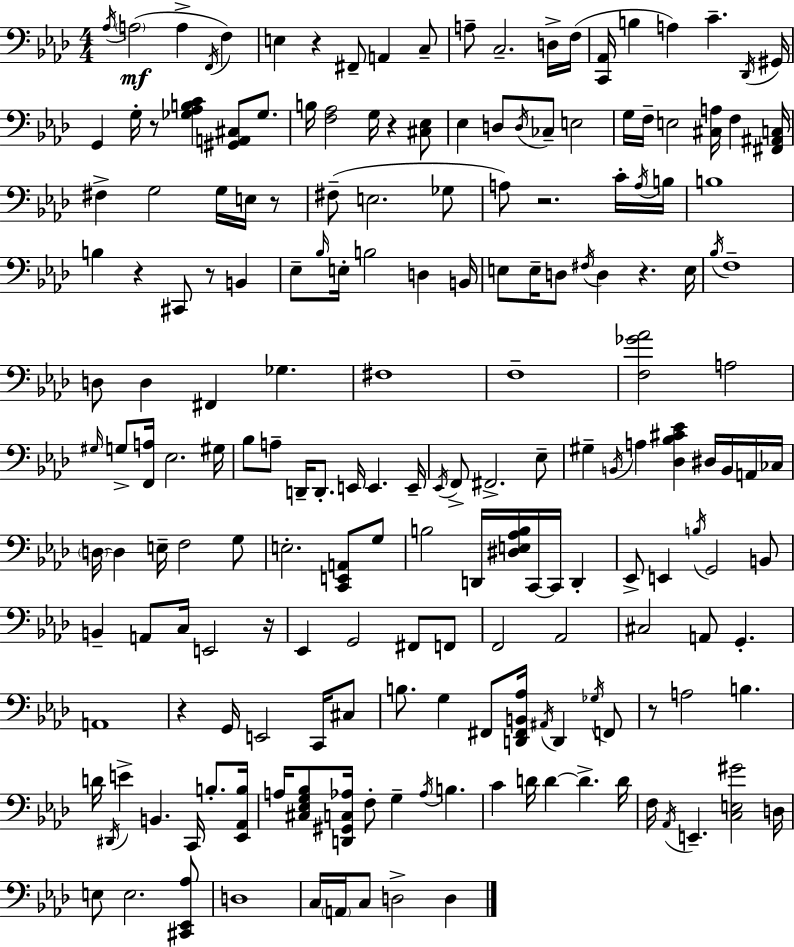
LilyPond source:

{
  \clef bass
  \numericTimeSignature
  \time 4/4
  \key aes \major
  \acciaccatura { aes16 }(\mf \parenthesize a2 a4-> \acciaccatura { f,16 }) f4 | e4 r4 fis,8-- a,4 c8-- | a8-- c2.-- d16-> f16( | <c, aes,>16 b4 a4) c'4.-- \acciaccatura { des,16 } gis,16 | \break g,4 g16-. r8 <ges aes b c'>4 <gis, a, cis>8 ges8. | b16 <f aes>2 g16 r4 <cis ees>8 | ees4 d8 \acciaccatura { d16 } ces8-- e2 | g16 f16-- e2 <cis a>16 f4 <fis, ais, c>16 | \break fis4-> g2 g16 e16 r8 | fis8--( e2. ges8 | a8) r2. c'16-. \acciaccatura { a16 } b16 | b1 | \break b4 r4 cis,8 r8 b,4 | ees8-- \grace { bes16 } e16-. b2 d4 b,16 | e8 e16-- d8 \acciaccatura { fis16 } d4 r4. e16 | \acciaccatura { bes16 } f1-- | \break d8 d4 fis,4 ges4. | fis1 | f1-- | <f ges' aes'>2 a2 | \break \grace { gis16 } g8-> <f, a>16 ees2. gis16 | bes8 a8-- d,16-- d,8.-. e,16 e,4. e,16-- | \acciaccatura { ees,16 } f,8-> fis,2.-> ees8-- | gis4-- \acciaccatura { b,16 } a4 <des bes cis' ees'>4 dis16 b,16 a,16 ces16 | \break \parenthesize d16~ d4 e16-- f2 g8 | e2.-. <c, e, a,>8 g8 | b2 d,16 <dis e aes b>16 c,16~ c,16 d,4-. | ees,8-> e,4 \acciaccatura { b16 } g,2 b,8 | \break b,4-- a,8 c16 e,2 r16 | ees,4 g,2 fis,8 f,8 | f,2 aes,2 | cis2 a,8 g,4.-. | \break a,1 | r4 g,16 e,2 c,16 cis8 | b8. g4 fis,8 <d, fis, b, aes>16 \acciaccatura { ais,16 } d,4 \acciaccatura { ges16 } f,8 | r8 a2 b4. | \break d'16 \acciaccatura { dis,16 } e'4-> b,4. c,16 b8.-. <ees, aes, b>16 | a16 <cis ees g bes>8 <d, gis, c aes>16 f8-. g4-- \acciaccatura { aes16 } b4. | c'4 d'16 d'4~ d'4.-> d'16 | f16 \acciaccatura { aes,16 } e,4.-- <c e gis'>2 d16 | \break e8 e2. <cis, ees, aes>8 | d1 | c16 \parenthesize a,16 c8 d2-> d4 | \bar "|."
}